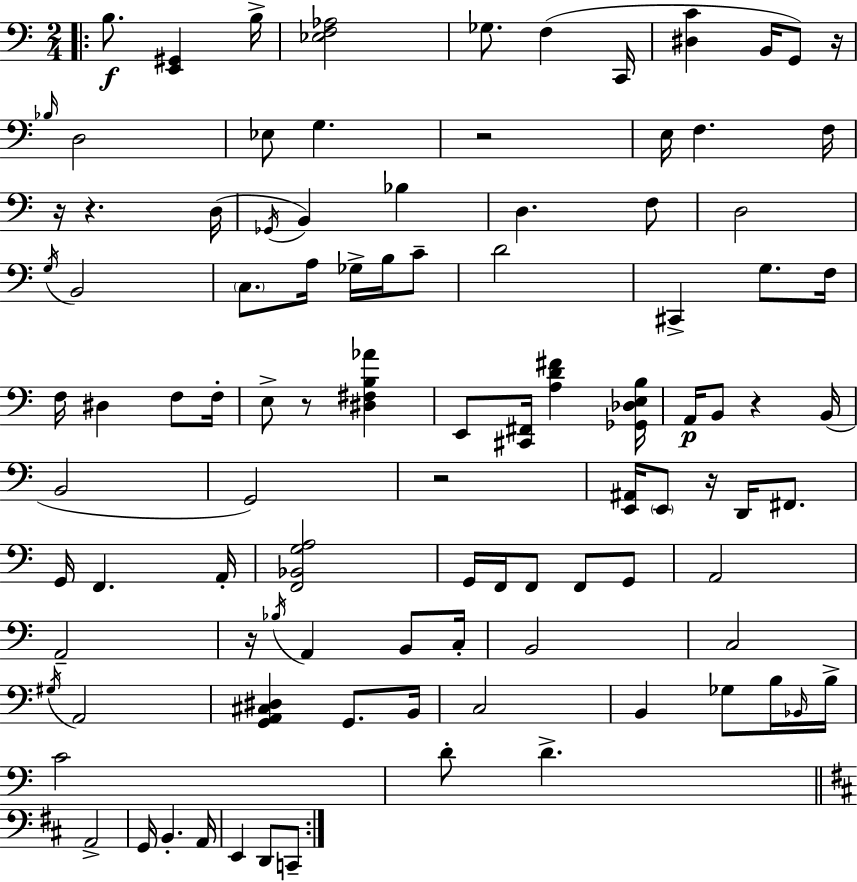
X:1
T:
M:2/4
L:1/8
K:C clef=bass
|: !f!B,3/2 [E,,^G,,]2 !accent!B,/2 | [_E,F,_A,]4 | _G,3/2 (F,2 C,,/2 | [^D,C]2 B,,/2 G,,) z/2 |
{_B,/2} D,4 | _E, G,3 | z4 | E,/2 F,3 F,/2 |
z/2 z3 (D,/2 | {/_G,,/2} B,,2) _B,2 | D,3 F, | D,4 |
{/G,/2} B,,4 | C,3/2 A,/2 !accent!_G,/2 B,/2 !tenuto!C | D4 | !accent!^C,,2 G,3/2 F,/2 |
F,/2 ^D,2 F, .F,/2 | !accent!E, z [^D,^F,B,_A]2 | E,, [^C,,^F,,]/2 [A,D^F]2 [_G,,_D,E,B,]/2 | !p!A,,/2 B,, z2 (B,,/2 |
B,,4 | G,,4) | z4 | [E,,^A,,]/2 E,, z/2 D,,/2 ^F,,3/2 |
G,,/2 F,,3 .A,,/2 | [F,,_B,,G,A,]4 | G,,/2 F,,/2 F,, F,, G,, | A,,4 |
!tenuto!A,,4 | z/2 {/_B,/2} A,,2 =B,, .C,/2 | B,,4 | C,4 |
{/^G,/2} A,,4 | [G,,A,,^C,^D,]2 G,,3/2 B,,/2 | C,4 | B,,2 _G, B,/2 {_B,,/2} !accent!=B,/2 |
C4 | .D !accent!D3 ||
K:Bm clef=bass
!accent!A,,4 | G,,/2 .B,,3 A,,/2 | E,,2 D,, !tenuto!=C,, :|